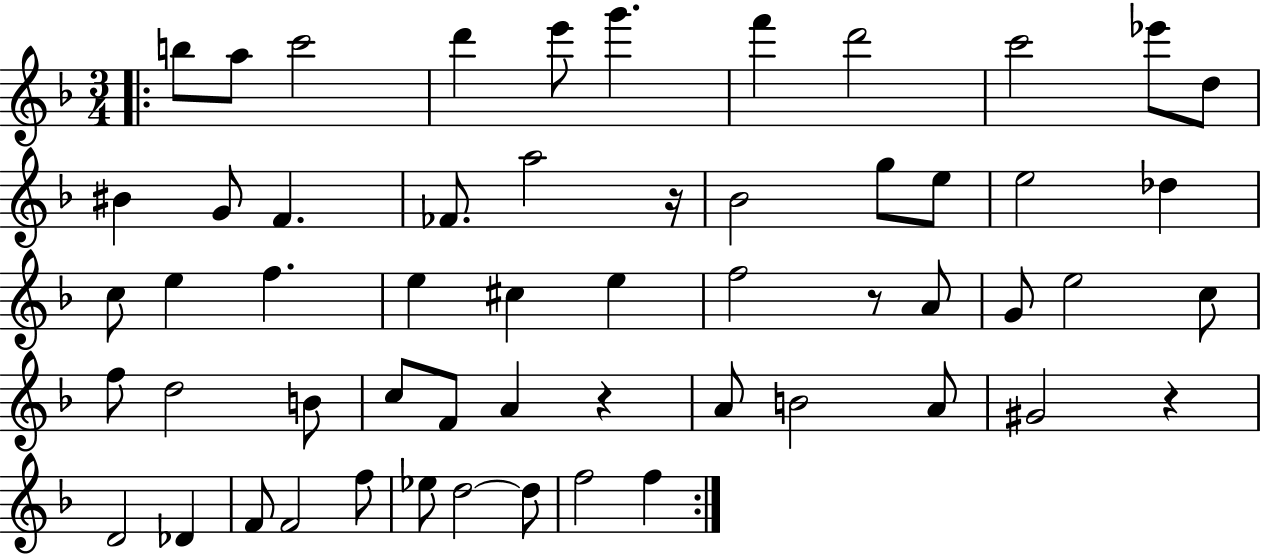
B5/e A5/e C6/h D6/q E6/e G6/q. F6/q D6/h C6/h Eb6/e D5/e B#4/q G4/e F4/q. Fb4/e. A5/h R/s Bb4/h G5/e E5/e E5/h Db5/q C5/e E5/q F5/q. E5/q C#5/q E5/q F5/h R/e A4/e G4/e E5/h C5/e F5/e D5/h B4/e C5/e F4/e A4/q R/q A4/e B4/h A4/e G#4/h R/q D4/h Db4/q F4/e F4/h F5/e Eb5/e D5/h D5/e F5/h F5/q